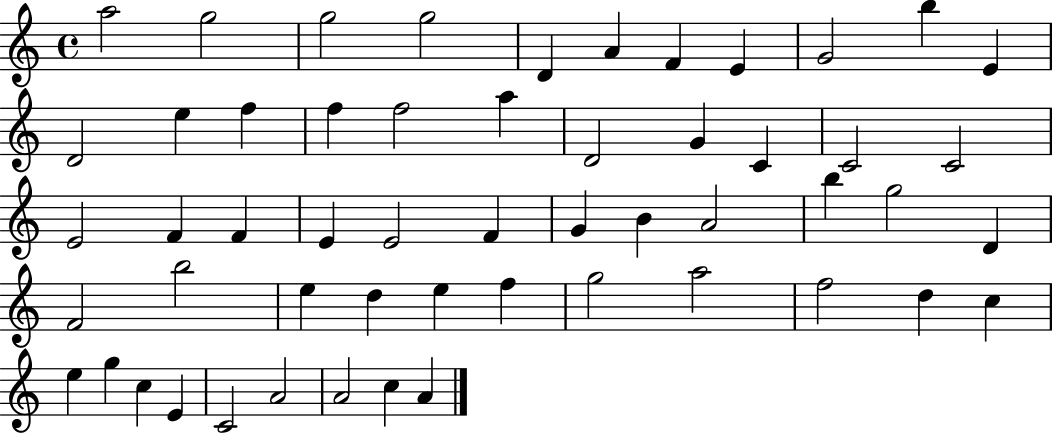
A5/h G5/h G5/h G5/h D4/q A4/q F4/q E4/q G4/h B5/q E4/q D4/h E5/q F5/q F5/q F5/h A5/q D4/h G4/q C4/q C4/h C4/h E4/h F4/q F4/q E4/q E4/h F4/q G4/q B4/q A4/h B5/q G5/h D4/q F4/h B5/h E5/q D5/q E5/q F5/q G5/h A5/h F5/h D5/q C5/q E5/q G5/q C5/q E4/q C4/h A4/h A4/h C5/q A4/q